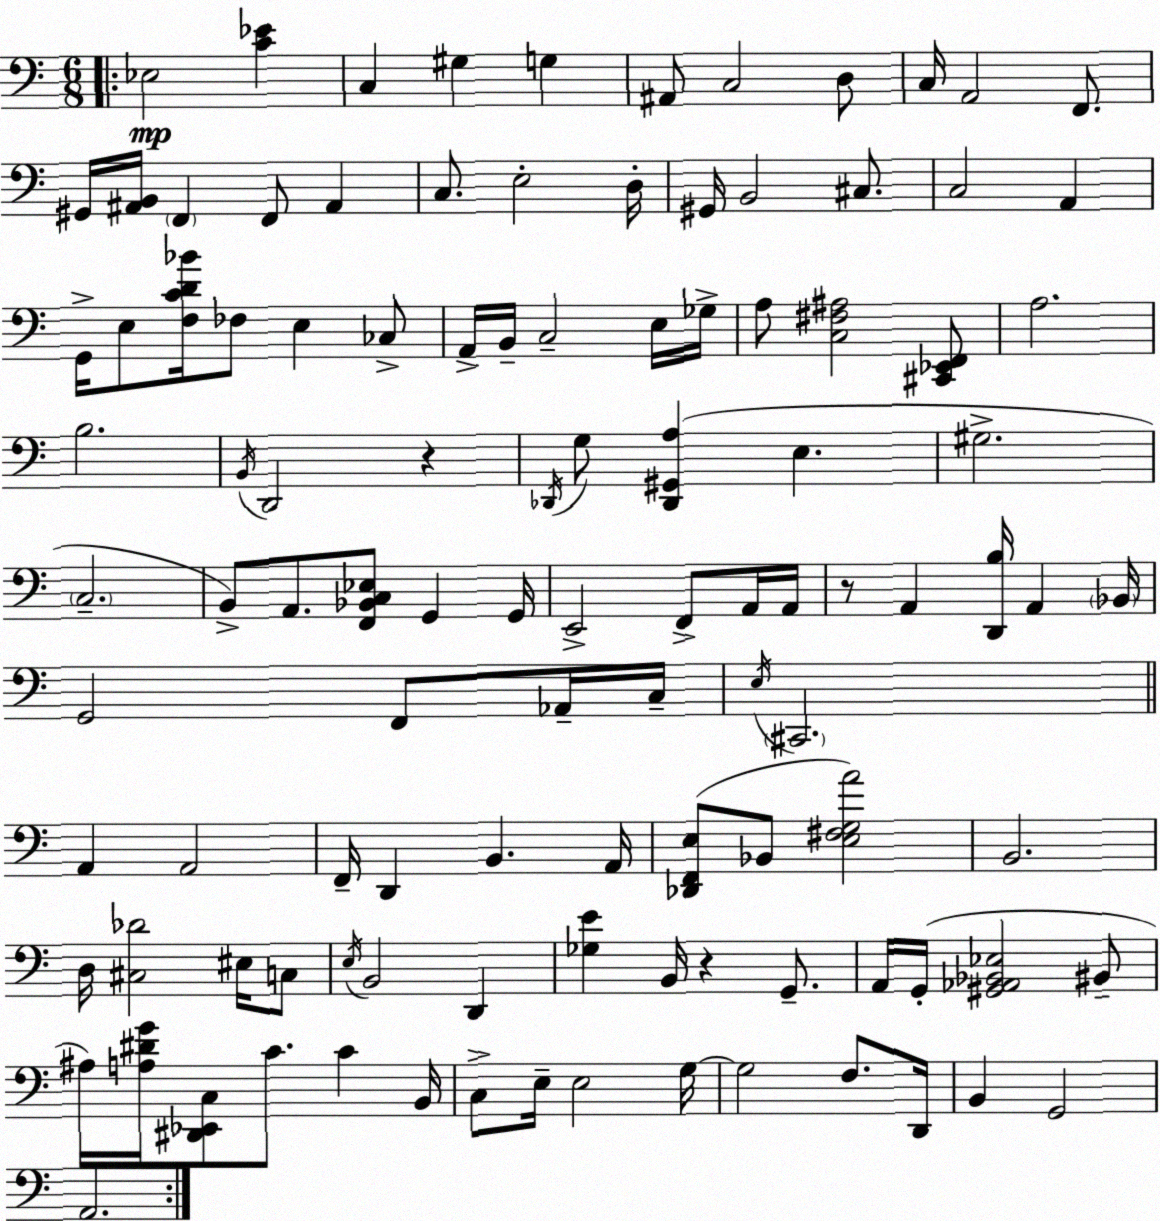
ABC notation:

X:1
T:
M:6/8
L:1/8
K:Am clef=bass
|: !mp!_E,4 [C_E]2 | C,2 ^G,2 =G,2 | ^A,, C,4 D, | C,/2 A,,4 F,,3/2 |
^G,,/2 [^A,,B,,]/2 F,,2 F,, ^A,,2 | C,3/2 .E,4 .D,/2 | ^G,,/2 B,,4 ^C,3/2 | C,4 A,,2 |
!accent!G,,/2 E, [F,CD_B]/2 _F, E,2 !accent!_C, | !accent!A,,/2 !tenuto!B,,/2 !tenuto!C,4 E,/2 !accent!_G,/2 | A, [C,^F,^A,]4 [^C,,_E,,=F,,] | A,6 |
B,6 | {/B,,/2} D,,4 z2 | {/_D,,/2} G, ([_D,,^G,,A,]2 E,3 | !accent!^G,6 |
!tenuto!C,6 | !accent!B,,) A,,3/2 [F,,_B,,C,_E,] G,,2 G,,/2 | !accent!E,,4 !accent!F,, A,,/2 A,,/2 | z A,,2 [D,,B,]/2 A,,2 _B,,/2 |
G,,4 F,, !tenuto!_A,,/2 !tenuto!C,/2 | {/E,/2} ^C,,6 ||
K:Am clef=bass
A,,2 A,,4 | !tenuto!F,,/2 D,,2 B,,3 A,,/2 | ([_D,,F,,E,] _B,, [E,^F,G,A]4) | B,,6 |
D,/2 [^C,_D]4 ^E,/2 =C, | {/E,/2} B,,4 D,,2 | [_G,E]2 B,,/2 z2 !tenuto!=G,,3/2 | A,,/2 (.G,,/2 [^G,,_A,,_B,,_E,]4 !tenuto!^B,, |
^A,/2) [=A,^DG]/2 [^D,,_E,,C,] C3/2 C2 B,,/2 | !accent!C, !tenuto!E,/2 E,4 G,/2- | G,4 F,3/2 D,,/2 | B,,2 G,,4 |
A,,6 :|